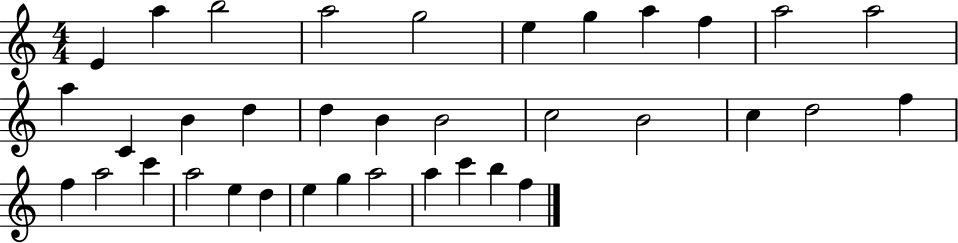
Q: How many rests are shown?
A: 0